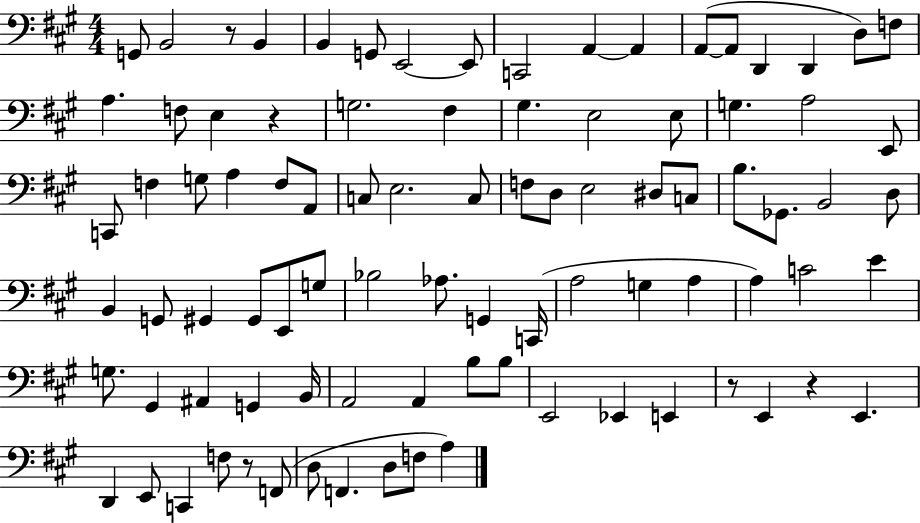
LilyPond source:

{
  \clef bass
  \numericTimeSignature
  \time 4/4
  \key a \major
  g,8 b,2 r8 b,4 | b,4 g,8 e,2~ e,8 | c,2 a,4~ a,4 | a,8~( a,8 d,4 d,4 d8) f8 | \break a4. f8 e4 r4 | g2. fis4 | gis4. e2 e8 | g4. a2 e,8 | \break c,8 f4 g8 a4 f8 a,8 | c8 e2. c8 | f8 d8 e2 dis8 c8 | b8. ges,8. b,2 d8 | \break b,4 g,8 gis,4 gis,8 e,8 g8 | bes2 aes8. g,4 c,16( | a2 g4 a4 | a4) c'2 e'4 | \break g8. gis,4 ais,4 g,4 b,16 | a,2 a,4 b8 b8 | e,2 ees,4 e,4 | r8 e,4 r4 e,4. | \break d,4 e,8 c,4 f8 r8 f,8( | d8 f,4. d8 f8 a4) | \bar "|."
}